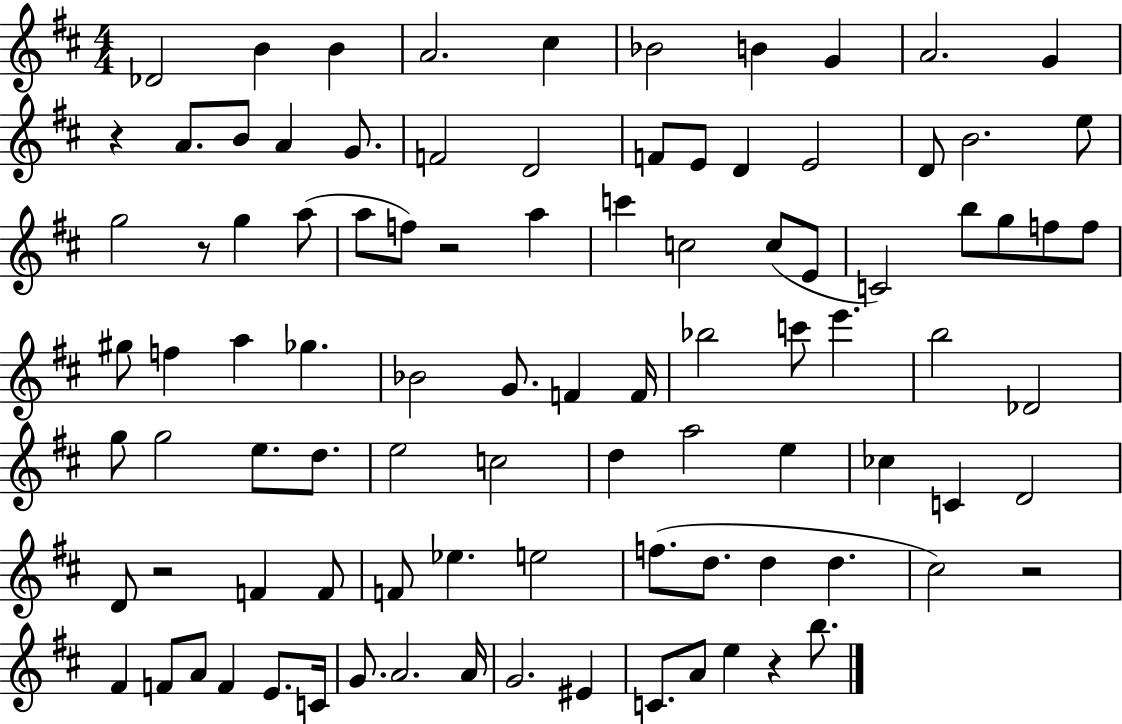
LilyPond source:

{
  \clef treble
  \numericTimeSignature
  \time 4/4
  \key d \major
  des'2 b'4 b'4 | a'2. cis''4 | bes'2 b'4 g'4 | a'2. g'4 | \break r4 a'8. b'8 a'4 g'8. | f'2 d'2 | f'8 e'8 d'4 e'2 | d'8 b'2. e''8 | \break g''2 r8 g''4 a''8( | a''8 f''8) r2 a''4 | c'''4 c''2 c''8( e'8 | c'2) b''8 g''8 f''8 f''8 | \break gis''8 f''4 a''4 ges''4. | bes'2 g'8. f'4 f'16 | bes''2 c'''8 e'''4. | b''2 des'2 | \break g''8 g''2 e''8. d''8. | e''2 c''2 | d''4 a''2 e''4 | ces''4 c'4 d'2 | \break d'8 r2 f'4 f'8 | f'8 ees''4. e''2 | f''8.( d''8. d''4 d''4. | cis''2) r2 | \break fis'4 f'8 a'8 f'4 e'8. c'16 | g'8. a'2. a'16 | g'2. eis'4 | c'8. a'8 e''4 r4 b''8. | \break \bar "|."
}